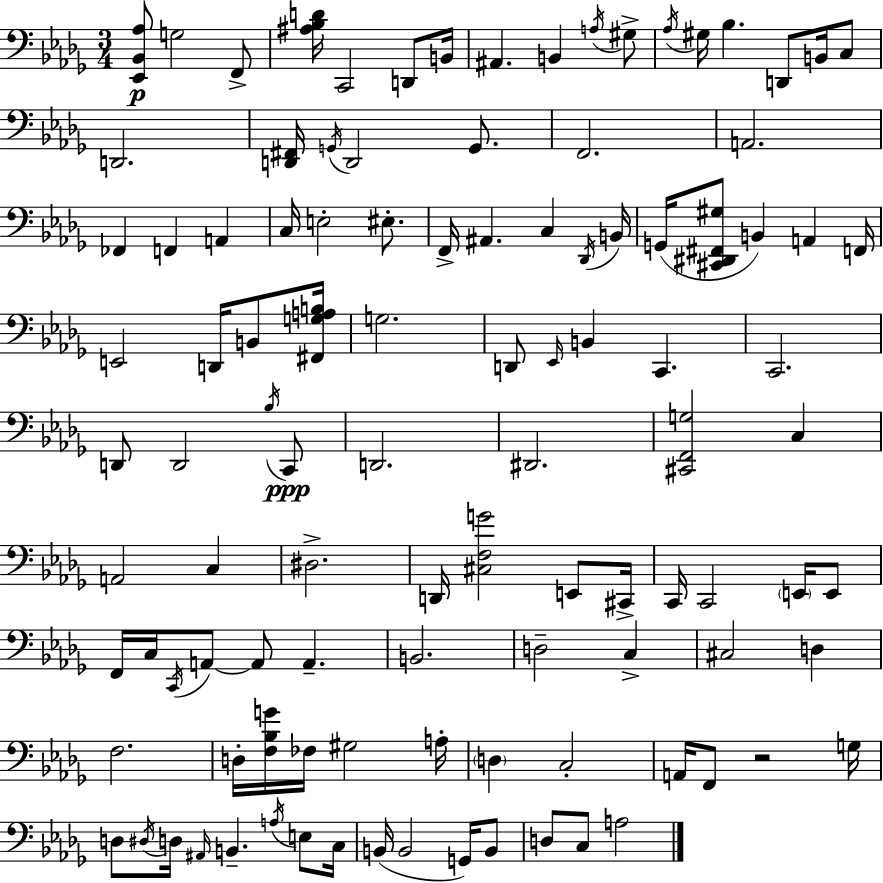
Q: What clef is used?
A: bass